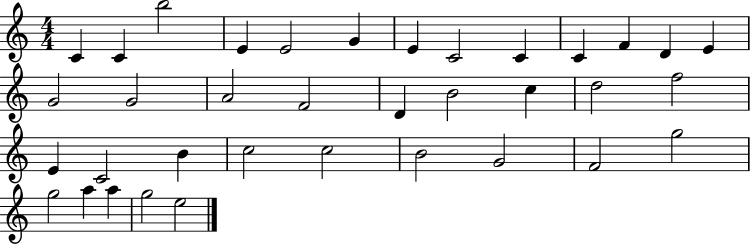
X:1
T:
M:4/4
L:1/8
K:C
C2 C2 b4 | E2 E4 G2 | E2 C4 C2 | C2 F2 D2 E2 |
G4 G4 | A4 F4 | D2 B4 c2 | d4 f4 |
E2 C4 B2 | c4 c4 | B4 G4 | F4 g4 |
g4 a2 a2 | g4 e4 |]